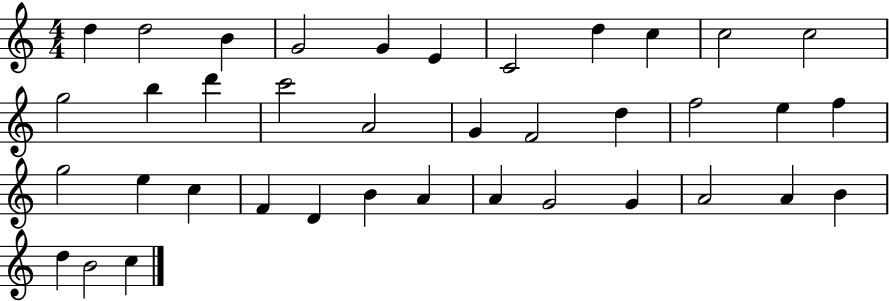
{
  \clef treble
  \numericTimeSignature
  \time 4/4
  \key c \major
  d''4 d''2 b'4 | g'2 g'4 e'4 | c'2 d''4 c''4 | c''2 c''2 | \break g''2 b''4 d'''4 | c'''2 a'2 | g'4 f'2 d''4 | f''2 e''4 f''4 | \break g''2 e''4 c''4 | f'4 d'4 b'4 a'4 | a'4 g'2 g'4 | a'2 a'4 b'4 | \break d''4 b'2 c''4 | \bar "|."
}